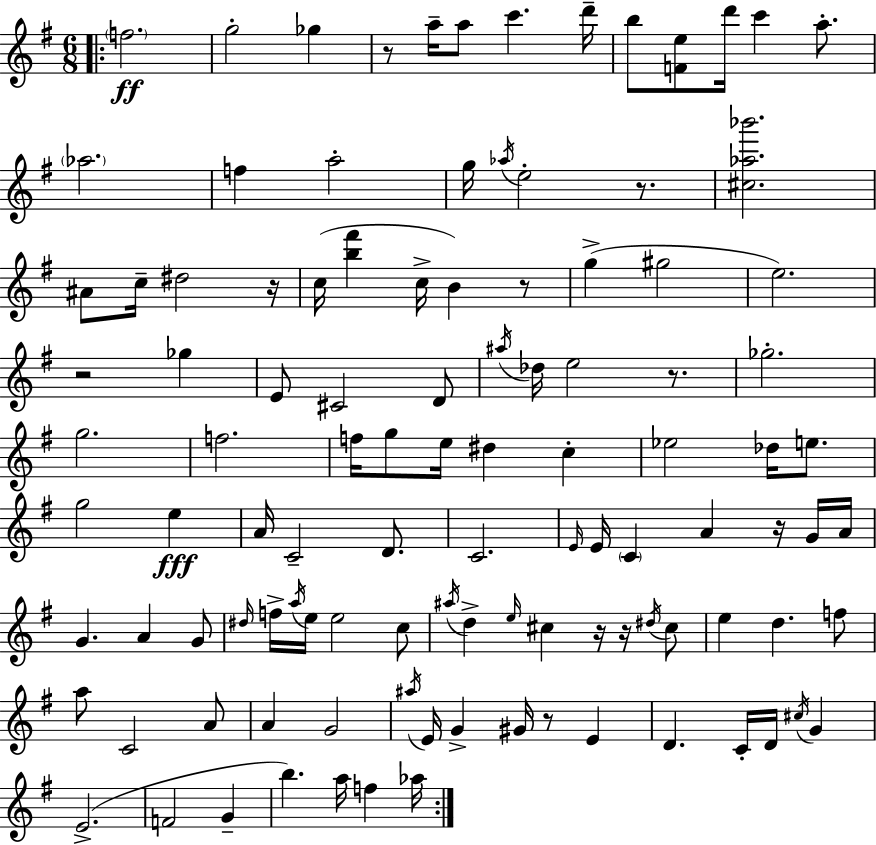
{
  \clef treble
  \numericTimeSignature
  \time 6/8
  \key g \major
  \repeat volta 2 { \bar ".|:" \parenthesize f''2.\ff | g''2-. ges''4 | r8 a''16-- a''8 c'''4. d'''16-- | b''8 <f' e''>8 d'''16 c'''4 a''8.-. | \break \parenthesize aes''2. | f''4 a''2-. | g''16 \acciaccatura { aes''16 } e''2-. r8. | <cis'' aes'' bes'''>2. | \break ais'8 c''16-- dis''2 r16 | c''16( <b'' fis'''>4 c''16-> b'4) r8 | g''4->( gis''2 | e''2.) | \break r2 ges''4 | e'8 cis'2 d'8 | \acciaccatura { ais''16 } des''16 e''2 r8. | ges''2.-. | \break g''2. | f''2. | f''16 g''8 e''16 dis''4 c''4-. | ees''2 des''16 e''8. | \break g''2 e''4\fff | a'16 c'2-- d'8. | c'2. | \grace { e'16 } e'16 \parenthesize c'4 a'4 r16 g'16 a'16 | \break g'4. a'4 g'8 | \grace { dis''16 } f''16-> \acciaccatura { a''16 } e''16 e''2 c''8 | \acciaccatura { ais''16 } d''4-> \grace { e''16 } cis''4 r16 r16 \acciaccatura { dis''16 } cis''8 | e''4 d''4. f''8 | \break a''8 c'2 a'8 | a'4 g'2 | \acciaccatura { ais''16 } e'16 g'4-> gis'16 r8 e'4 | d'4. c'16-. d'16 \acciaccatura { cis''16 } g'4 | \break e'2.->( | f'2 g'4-- | b''4.) a''16 f''4 aes''16 | }
}